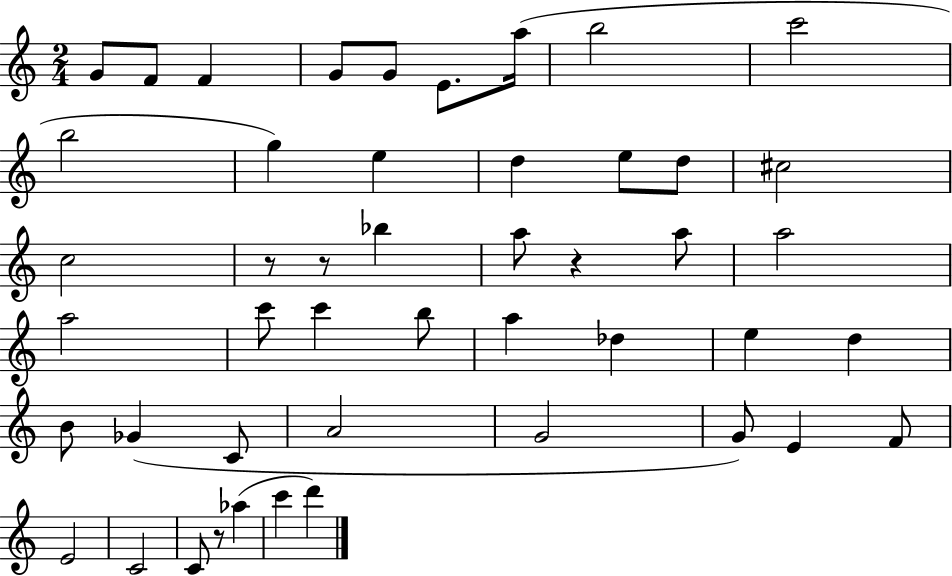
{
  \clef treble
  \numericTimeSignature
  \time 2/4
  \key c \major
  g'8 f'8 f'4 | g'8 g'8 e'8. a''16( | b''2 | c'''2 | \break b''2 | g''4) e''4 | d''4 e''8 d''8 | cis''2 | \break c''2 | r8 r8 bes''4 | a''8 r4 a''8 | a''2 | \break a''2 | c'''8 c'''4 b''8 | a''4 des''4 | e''4 d''4 | \break b'8 ges'4( c'8 | a'2 | g'2 | g'8) e'4 f'8 | \break e'2 | c'2 | c'8 r8 aes''4( | c'''4 d'''4) | \break \bar "|."
}